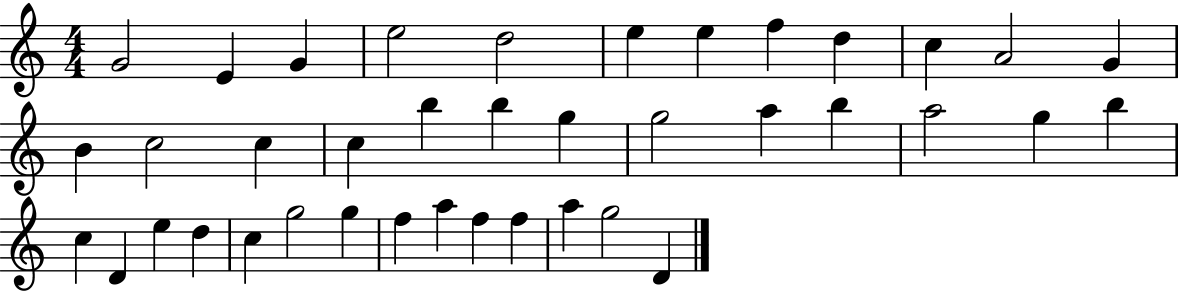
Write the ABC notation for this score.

X:1
T:
M:4/4
L:1/8
K:C
G4 E2 G2 | e4 d4 | e2 e2 f2 d2 | c2 A4 G2 |
B2 c4 c2 | c2 b2 b2 g2 | g4 a2 b2 | a4 g2 b2 |
c2 D2 e2 d2 | c2 g4 g2 | f2 a2 f2 f2 | a2 g4 D2 |]